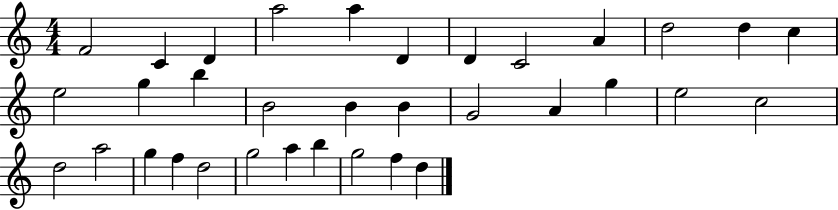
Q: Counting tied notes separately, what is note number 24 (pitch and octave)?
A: D5